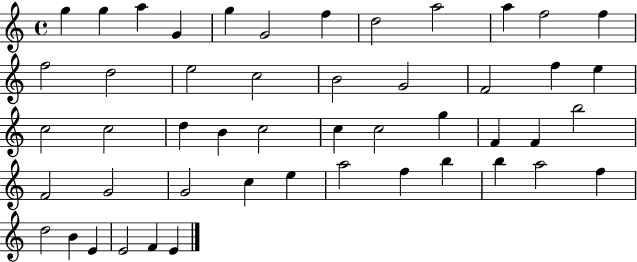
{
  \clef treble
  \time 4/4
  \defaultTimeSignature
  \key c \major
  g''4 g''4 a''4 g'4 | g''4 g'2 f''4 | d''2 a''2 | a''4 f''2 f''4 | \break f''2 d''2 | e''2 c''2 | b'2 g'2 | f'2 f''4 e''4 | \break c''2 c''2 | d''4 b'4 c''2 | c''4 c''2 g''4 | f'4 f'4 b''2 | \break f'2 g'2 | g'2 c''4 e''4 | a''2 f''4 b''4 | b''4 a''2 f''4 | \break d''2 b'4 e'4 | e'2 f'4 e'4 | \bar "|."
}